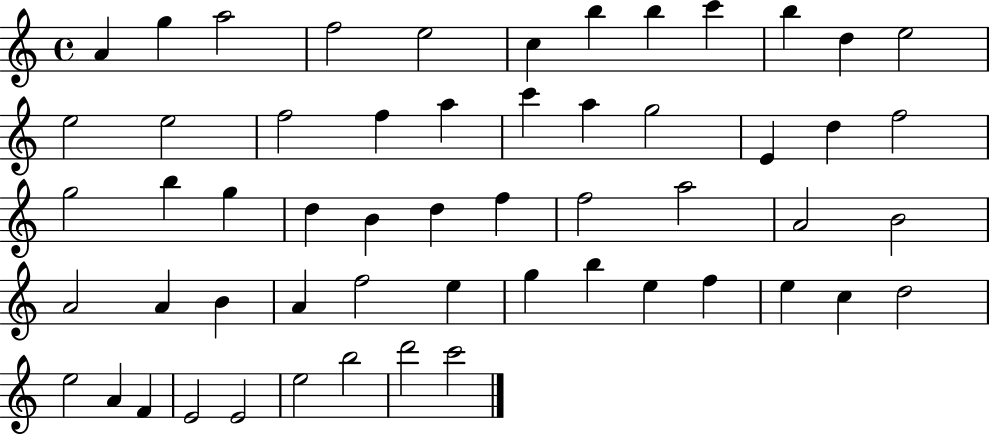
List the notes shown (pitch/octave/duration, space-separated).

A4/q G5/q A5/h F5/h E5/h C5/q B5/q B5/q C6/q B5/q D5/q E5/h E5/h E5/h F5/h F5/q A5/q C6/q A5/q G5/h E4/q D5/q F5/h G5/h B5/q G5/q D5/q B4/q D5/q F5/q F5/h A5/h A4/h B4/h A4/h A4/q B4/q A4/q F5/h E5/q G5/q B5/q E5/q F5/q E5/q C5/q D5/h E5/h A4/q F4/q E4/h E4/h E5/h B5/h D6/h C6/h